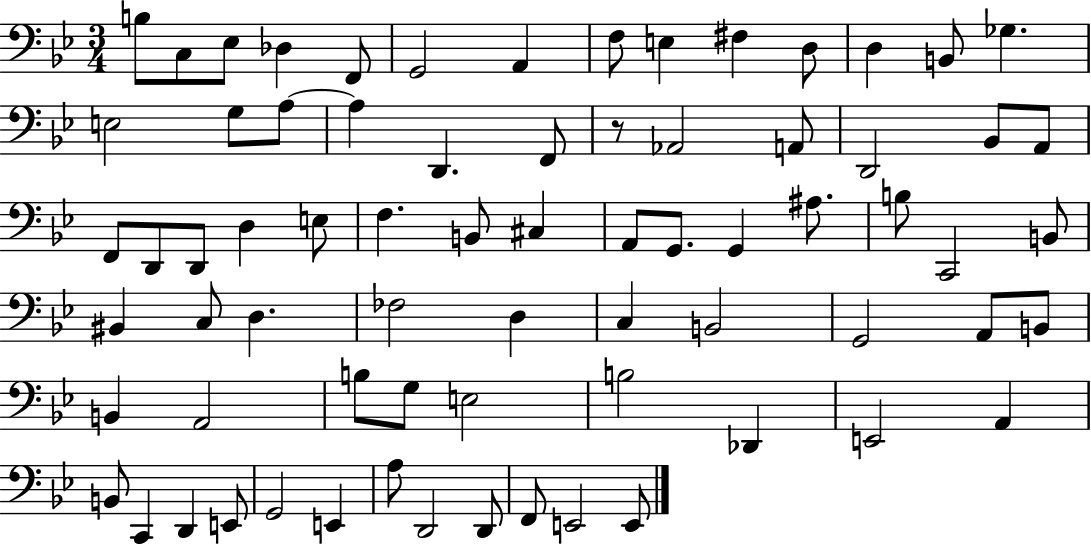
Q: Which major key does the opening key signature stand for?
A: Bb major